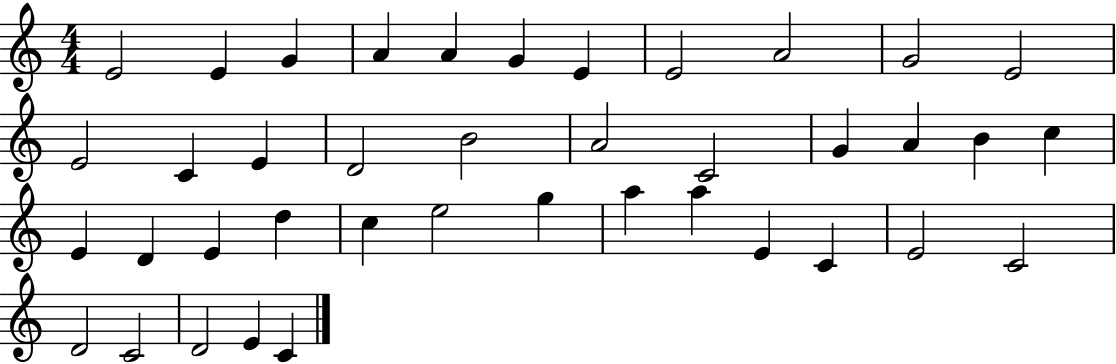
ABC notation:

X:1
T:
M:4/4
L:1/8
K:C
E4 E2 G2 | A2 A2 G2 E2 | E4 A4 | G4 E4 |
E4 C2 E2 | D4 B4 | A4 C4 | G2 A2 B2 c2 |
E2 D2 E2 d2 | c2 e4 g2 | a2 a2 E2 C2 | E4 C4 |
D4 C4 | D4 E2 C2 |]